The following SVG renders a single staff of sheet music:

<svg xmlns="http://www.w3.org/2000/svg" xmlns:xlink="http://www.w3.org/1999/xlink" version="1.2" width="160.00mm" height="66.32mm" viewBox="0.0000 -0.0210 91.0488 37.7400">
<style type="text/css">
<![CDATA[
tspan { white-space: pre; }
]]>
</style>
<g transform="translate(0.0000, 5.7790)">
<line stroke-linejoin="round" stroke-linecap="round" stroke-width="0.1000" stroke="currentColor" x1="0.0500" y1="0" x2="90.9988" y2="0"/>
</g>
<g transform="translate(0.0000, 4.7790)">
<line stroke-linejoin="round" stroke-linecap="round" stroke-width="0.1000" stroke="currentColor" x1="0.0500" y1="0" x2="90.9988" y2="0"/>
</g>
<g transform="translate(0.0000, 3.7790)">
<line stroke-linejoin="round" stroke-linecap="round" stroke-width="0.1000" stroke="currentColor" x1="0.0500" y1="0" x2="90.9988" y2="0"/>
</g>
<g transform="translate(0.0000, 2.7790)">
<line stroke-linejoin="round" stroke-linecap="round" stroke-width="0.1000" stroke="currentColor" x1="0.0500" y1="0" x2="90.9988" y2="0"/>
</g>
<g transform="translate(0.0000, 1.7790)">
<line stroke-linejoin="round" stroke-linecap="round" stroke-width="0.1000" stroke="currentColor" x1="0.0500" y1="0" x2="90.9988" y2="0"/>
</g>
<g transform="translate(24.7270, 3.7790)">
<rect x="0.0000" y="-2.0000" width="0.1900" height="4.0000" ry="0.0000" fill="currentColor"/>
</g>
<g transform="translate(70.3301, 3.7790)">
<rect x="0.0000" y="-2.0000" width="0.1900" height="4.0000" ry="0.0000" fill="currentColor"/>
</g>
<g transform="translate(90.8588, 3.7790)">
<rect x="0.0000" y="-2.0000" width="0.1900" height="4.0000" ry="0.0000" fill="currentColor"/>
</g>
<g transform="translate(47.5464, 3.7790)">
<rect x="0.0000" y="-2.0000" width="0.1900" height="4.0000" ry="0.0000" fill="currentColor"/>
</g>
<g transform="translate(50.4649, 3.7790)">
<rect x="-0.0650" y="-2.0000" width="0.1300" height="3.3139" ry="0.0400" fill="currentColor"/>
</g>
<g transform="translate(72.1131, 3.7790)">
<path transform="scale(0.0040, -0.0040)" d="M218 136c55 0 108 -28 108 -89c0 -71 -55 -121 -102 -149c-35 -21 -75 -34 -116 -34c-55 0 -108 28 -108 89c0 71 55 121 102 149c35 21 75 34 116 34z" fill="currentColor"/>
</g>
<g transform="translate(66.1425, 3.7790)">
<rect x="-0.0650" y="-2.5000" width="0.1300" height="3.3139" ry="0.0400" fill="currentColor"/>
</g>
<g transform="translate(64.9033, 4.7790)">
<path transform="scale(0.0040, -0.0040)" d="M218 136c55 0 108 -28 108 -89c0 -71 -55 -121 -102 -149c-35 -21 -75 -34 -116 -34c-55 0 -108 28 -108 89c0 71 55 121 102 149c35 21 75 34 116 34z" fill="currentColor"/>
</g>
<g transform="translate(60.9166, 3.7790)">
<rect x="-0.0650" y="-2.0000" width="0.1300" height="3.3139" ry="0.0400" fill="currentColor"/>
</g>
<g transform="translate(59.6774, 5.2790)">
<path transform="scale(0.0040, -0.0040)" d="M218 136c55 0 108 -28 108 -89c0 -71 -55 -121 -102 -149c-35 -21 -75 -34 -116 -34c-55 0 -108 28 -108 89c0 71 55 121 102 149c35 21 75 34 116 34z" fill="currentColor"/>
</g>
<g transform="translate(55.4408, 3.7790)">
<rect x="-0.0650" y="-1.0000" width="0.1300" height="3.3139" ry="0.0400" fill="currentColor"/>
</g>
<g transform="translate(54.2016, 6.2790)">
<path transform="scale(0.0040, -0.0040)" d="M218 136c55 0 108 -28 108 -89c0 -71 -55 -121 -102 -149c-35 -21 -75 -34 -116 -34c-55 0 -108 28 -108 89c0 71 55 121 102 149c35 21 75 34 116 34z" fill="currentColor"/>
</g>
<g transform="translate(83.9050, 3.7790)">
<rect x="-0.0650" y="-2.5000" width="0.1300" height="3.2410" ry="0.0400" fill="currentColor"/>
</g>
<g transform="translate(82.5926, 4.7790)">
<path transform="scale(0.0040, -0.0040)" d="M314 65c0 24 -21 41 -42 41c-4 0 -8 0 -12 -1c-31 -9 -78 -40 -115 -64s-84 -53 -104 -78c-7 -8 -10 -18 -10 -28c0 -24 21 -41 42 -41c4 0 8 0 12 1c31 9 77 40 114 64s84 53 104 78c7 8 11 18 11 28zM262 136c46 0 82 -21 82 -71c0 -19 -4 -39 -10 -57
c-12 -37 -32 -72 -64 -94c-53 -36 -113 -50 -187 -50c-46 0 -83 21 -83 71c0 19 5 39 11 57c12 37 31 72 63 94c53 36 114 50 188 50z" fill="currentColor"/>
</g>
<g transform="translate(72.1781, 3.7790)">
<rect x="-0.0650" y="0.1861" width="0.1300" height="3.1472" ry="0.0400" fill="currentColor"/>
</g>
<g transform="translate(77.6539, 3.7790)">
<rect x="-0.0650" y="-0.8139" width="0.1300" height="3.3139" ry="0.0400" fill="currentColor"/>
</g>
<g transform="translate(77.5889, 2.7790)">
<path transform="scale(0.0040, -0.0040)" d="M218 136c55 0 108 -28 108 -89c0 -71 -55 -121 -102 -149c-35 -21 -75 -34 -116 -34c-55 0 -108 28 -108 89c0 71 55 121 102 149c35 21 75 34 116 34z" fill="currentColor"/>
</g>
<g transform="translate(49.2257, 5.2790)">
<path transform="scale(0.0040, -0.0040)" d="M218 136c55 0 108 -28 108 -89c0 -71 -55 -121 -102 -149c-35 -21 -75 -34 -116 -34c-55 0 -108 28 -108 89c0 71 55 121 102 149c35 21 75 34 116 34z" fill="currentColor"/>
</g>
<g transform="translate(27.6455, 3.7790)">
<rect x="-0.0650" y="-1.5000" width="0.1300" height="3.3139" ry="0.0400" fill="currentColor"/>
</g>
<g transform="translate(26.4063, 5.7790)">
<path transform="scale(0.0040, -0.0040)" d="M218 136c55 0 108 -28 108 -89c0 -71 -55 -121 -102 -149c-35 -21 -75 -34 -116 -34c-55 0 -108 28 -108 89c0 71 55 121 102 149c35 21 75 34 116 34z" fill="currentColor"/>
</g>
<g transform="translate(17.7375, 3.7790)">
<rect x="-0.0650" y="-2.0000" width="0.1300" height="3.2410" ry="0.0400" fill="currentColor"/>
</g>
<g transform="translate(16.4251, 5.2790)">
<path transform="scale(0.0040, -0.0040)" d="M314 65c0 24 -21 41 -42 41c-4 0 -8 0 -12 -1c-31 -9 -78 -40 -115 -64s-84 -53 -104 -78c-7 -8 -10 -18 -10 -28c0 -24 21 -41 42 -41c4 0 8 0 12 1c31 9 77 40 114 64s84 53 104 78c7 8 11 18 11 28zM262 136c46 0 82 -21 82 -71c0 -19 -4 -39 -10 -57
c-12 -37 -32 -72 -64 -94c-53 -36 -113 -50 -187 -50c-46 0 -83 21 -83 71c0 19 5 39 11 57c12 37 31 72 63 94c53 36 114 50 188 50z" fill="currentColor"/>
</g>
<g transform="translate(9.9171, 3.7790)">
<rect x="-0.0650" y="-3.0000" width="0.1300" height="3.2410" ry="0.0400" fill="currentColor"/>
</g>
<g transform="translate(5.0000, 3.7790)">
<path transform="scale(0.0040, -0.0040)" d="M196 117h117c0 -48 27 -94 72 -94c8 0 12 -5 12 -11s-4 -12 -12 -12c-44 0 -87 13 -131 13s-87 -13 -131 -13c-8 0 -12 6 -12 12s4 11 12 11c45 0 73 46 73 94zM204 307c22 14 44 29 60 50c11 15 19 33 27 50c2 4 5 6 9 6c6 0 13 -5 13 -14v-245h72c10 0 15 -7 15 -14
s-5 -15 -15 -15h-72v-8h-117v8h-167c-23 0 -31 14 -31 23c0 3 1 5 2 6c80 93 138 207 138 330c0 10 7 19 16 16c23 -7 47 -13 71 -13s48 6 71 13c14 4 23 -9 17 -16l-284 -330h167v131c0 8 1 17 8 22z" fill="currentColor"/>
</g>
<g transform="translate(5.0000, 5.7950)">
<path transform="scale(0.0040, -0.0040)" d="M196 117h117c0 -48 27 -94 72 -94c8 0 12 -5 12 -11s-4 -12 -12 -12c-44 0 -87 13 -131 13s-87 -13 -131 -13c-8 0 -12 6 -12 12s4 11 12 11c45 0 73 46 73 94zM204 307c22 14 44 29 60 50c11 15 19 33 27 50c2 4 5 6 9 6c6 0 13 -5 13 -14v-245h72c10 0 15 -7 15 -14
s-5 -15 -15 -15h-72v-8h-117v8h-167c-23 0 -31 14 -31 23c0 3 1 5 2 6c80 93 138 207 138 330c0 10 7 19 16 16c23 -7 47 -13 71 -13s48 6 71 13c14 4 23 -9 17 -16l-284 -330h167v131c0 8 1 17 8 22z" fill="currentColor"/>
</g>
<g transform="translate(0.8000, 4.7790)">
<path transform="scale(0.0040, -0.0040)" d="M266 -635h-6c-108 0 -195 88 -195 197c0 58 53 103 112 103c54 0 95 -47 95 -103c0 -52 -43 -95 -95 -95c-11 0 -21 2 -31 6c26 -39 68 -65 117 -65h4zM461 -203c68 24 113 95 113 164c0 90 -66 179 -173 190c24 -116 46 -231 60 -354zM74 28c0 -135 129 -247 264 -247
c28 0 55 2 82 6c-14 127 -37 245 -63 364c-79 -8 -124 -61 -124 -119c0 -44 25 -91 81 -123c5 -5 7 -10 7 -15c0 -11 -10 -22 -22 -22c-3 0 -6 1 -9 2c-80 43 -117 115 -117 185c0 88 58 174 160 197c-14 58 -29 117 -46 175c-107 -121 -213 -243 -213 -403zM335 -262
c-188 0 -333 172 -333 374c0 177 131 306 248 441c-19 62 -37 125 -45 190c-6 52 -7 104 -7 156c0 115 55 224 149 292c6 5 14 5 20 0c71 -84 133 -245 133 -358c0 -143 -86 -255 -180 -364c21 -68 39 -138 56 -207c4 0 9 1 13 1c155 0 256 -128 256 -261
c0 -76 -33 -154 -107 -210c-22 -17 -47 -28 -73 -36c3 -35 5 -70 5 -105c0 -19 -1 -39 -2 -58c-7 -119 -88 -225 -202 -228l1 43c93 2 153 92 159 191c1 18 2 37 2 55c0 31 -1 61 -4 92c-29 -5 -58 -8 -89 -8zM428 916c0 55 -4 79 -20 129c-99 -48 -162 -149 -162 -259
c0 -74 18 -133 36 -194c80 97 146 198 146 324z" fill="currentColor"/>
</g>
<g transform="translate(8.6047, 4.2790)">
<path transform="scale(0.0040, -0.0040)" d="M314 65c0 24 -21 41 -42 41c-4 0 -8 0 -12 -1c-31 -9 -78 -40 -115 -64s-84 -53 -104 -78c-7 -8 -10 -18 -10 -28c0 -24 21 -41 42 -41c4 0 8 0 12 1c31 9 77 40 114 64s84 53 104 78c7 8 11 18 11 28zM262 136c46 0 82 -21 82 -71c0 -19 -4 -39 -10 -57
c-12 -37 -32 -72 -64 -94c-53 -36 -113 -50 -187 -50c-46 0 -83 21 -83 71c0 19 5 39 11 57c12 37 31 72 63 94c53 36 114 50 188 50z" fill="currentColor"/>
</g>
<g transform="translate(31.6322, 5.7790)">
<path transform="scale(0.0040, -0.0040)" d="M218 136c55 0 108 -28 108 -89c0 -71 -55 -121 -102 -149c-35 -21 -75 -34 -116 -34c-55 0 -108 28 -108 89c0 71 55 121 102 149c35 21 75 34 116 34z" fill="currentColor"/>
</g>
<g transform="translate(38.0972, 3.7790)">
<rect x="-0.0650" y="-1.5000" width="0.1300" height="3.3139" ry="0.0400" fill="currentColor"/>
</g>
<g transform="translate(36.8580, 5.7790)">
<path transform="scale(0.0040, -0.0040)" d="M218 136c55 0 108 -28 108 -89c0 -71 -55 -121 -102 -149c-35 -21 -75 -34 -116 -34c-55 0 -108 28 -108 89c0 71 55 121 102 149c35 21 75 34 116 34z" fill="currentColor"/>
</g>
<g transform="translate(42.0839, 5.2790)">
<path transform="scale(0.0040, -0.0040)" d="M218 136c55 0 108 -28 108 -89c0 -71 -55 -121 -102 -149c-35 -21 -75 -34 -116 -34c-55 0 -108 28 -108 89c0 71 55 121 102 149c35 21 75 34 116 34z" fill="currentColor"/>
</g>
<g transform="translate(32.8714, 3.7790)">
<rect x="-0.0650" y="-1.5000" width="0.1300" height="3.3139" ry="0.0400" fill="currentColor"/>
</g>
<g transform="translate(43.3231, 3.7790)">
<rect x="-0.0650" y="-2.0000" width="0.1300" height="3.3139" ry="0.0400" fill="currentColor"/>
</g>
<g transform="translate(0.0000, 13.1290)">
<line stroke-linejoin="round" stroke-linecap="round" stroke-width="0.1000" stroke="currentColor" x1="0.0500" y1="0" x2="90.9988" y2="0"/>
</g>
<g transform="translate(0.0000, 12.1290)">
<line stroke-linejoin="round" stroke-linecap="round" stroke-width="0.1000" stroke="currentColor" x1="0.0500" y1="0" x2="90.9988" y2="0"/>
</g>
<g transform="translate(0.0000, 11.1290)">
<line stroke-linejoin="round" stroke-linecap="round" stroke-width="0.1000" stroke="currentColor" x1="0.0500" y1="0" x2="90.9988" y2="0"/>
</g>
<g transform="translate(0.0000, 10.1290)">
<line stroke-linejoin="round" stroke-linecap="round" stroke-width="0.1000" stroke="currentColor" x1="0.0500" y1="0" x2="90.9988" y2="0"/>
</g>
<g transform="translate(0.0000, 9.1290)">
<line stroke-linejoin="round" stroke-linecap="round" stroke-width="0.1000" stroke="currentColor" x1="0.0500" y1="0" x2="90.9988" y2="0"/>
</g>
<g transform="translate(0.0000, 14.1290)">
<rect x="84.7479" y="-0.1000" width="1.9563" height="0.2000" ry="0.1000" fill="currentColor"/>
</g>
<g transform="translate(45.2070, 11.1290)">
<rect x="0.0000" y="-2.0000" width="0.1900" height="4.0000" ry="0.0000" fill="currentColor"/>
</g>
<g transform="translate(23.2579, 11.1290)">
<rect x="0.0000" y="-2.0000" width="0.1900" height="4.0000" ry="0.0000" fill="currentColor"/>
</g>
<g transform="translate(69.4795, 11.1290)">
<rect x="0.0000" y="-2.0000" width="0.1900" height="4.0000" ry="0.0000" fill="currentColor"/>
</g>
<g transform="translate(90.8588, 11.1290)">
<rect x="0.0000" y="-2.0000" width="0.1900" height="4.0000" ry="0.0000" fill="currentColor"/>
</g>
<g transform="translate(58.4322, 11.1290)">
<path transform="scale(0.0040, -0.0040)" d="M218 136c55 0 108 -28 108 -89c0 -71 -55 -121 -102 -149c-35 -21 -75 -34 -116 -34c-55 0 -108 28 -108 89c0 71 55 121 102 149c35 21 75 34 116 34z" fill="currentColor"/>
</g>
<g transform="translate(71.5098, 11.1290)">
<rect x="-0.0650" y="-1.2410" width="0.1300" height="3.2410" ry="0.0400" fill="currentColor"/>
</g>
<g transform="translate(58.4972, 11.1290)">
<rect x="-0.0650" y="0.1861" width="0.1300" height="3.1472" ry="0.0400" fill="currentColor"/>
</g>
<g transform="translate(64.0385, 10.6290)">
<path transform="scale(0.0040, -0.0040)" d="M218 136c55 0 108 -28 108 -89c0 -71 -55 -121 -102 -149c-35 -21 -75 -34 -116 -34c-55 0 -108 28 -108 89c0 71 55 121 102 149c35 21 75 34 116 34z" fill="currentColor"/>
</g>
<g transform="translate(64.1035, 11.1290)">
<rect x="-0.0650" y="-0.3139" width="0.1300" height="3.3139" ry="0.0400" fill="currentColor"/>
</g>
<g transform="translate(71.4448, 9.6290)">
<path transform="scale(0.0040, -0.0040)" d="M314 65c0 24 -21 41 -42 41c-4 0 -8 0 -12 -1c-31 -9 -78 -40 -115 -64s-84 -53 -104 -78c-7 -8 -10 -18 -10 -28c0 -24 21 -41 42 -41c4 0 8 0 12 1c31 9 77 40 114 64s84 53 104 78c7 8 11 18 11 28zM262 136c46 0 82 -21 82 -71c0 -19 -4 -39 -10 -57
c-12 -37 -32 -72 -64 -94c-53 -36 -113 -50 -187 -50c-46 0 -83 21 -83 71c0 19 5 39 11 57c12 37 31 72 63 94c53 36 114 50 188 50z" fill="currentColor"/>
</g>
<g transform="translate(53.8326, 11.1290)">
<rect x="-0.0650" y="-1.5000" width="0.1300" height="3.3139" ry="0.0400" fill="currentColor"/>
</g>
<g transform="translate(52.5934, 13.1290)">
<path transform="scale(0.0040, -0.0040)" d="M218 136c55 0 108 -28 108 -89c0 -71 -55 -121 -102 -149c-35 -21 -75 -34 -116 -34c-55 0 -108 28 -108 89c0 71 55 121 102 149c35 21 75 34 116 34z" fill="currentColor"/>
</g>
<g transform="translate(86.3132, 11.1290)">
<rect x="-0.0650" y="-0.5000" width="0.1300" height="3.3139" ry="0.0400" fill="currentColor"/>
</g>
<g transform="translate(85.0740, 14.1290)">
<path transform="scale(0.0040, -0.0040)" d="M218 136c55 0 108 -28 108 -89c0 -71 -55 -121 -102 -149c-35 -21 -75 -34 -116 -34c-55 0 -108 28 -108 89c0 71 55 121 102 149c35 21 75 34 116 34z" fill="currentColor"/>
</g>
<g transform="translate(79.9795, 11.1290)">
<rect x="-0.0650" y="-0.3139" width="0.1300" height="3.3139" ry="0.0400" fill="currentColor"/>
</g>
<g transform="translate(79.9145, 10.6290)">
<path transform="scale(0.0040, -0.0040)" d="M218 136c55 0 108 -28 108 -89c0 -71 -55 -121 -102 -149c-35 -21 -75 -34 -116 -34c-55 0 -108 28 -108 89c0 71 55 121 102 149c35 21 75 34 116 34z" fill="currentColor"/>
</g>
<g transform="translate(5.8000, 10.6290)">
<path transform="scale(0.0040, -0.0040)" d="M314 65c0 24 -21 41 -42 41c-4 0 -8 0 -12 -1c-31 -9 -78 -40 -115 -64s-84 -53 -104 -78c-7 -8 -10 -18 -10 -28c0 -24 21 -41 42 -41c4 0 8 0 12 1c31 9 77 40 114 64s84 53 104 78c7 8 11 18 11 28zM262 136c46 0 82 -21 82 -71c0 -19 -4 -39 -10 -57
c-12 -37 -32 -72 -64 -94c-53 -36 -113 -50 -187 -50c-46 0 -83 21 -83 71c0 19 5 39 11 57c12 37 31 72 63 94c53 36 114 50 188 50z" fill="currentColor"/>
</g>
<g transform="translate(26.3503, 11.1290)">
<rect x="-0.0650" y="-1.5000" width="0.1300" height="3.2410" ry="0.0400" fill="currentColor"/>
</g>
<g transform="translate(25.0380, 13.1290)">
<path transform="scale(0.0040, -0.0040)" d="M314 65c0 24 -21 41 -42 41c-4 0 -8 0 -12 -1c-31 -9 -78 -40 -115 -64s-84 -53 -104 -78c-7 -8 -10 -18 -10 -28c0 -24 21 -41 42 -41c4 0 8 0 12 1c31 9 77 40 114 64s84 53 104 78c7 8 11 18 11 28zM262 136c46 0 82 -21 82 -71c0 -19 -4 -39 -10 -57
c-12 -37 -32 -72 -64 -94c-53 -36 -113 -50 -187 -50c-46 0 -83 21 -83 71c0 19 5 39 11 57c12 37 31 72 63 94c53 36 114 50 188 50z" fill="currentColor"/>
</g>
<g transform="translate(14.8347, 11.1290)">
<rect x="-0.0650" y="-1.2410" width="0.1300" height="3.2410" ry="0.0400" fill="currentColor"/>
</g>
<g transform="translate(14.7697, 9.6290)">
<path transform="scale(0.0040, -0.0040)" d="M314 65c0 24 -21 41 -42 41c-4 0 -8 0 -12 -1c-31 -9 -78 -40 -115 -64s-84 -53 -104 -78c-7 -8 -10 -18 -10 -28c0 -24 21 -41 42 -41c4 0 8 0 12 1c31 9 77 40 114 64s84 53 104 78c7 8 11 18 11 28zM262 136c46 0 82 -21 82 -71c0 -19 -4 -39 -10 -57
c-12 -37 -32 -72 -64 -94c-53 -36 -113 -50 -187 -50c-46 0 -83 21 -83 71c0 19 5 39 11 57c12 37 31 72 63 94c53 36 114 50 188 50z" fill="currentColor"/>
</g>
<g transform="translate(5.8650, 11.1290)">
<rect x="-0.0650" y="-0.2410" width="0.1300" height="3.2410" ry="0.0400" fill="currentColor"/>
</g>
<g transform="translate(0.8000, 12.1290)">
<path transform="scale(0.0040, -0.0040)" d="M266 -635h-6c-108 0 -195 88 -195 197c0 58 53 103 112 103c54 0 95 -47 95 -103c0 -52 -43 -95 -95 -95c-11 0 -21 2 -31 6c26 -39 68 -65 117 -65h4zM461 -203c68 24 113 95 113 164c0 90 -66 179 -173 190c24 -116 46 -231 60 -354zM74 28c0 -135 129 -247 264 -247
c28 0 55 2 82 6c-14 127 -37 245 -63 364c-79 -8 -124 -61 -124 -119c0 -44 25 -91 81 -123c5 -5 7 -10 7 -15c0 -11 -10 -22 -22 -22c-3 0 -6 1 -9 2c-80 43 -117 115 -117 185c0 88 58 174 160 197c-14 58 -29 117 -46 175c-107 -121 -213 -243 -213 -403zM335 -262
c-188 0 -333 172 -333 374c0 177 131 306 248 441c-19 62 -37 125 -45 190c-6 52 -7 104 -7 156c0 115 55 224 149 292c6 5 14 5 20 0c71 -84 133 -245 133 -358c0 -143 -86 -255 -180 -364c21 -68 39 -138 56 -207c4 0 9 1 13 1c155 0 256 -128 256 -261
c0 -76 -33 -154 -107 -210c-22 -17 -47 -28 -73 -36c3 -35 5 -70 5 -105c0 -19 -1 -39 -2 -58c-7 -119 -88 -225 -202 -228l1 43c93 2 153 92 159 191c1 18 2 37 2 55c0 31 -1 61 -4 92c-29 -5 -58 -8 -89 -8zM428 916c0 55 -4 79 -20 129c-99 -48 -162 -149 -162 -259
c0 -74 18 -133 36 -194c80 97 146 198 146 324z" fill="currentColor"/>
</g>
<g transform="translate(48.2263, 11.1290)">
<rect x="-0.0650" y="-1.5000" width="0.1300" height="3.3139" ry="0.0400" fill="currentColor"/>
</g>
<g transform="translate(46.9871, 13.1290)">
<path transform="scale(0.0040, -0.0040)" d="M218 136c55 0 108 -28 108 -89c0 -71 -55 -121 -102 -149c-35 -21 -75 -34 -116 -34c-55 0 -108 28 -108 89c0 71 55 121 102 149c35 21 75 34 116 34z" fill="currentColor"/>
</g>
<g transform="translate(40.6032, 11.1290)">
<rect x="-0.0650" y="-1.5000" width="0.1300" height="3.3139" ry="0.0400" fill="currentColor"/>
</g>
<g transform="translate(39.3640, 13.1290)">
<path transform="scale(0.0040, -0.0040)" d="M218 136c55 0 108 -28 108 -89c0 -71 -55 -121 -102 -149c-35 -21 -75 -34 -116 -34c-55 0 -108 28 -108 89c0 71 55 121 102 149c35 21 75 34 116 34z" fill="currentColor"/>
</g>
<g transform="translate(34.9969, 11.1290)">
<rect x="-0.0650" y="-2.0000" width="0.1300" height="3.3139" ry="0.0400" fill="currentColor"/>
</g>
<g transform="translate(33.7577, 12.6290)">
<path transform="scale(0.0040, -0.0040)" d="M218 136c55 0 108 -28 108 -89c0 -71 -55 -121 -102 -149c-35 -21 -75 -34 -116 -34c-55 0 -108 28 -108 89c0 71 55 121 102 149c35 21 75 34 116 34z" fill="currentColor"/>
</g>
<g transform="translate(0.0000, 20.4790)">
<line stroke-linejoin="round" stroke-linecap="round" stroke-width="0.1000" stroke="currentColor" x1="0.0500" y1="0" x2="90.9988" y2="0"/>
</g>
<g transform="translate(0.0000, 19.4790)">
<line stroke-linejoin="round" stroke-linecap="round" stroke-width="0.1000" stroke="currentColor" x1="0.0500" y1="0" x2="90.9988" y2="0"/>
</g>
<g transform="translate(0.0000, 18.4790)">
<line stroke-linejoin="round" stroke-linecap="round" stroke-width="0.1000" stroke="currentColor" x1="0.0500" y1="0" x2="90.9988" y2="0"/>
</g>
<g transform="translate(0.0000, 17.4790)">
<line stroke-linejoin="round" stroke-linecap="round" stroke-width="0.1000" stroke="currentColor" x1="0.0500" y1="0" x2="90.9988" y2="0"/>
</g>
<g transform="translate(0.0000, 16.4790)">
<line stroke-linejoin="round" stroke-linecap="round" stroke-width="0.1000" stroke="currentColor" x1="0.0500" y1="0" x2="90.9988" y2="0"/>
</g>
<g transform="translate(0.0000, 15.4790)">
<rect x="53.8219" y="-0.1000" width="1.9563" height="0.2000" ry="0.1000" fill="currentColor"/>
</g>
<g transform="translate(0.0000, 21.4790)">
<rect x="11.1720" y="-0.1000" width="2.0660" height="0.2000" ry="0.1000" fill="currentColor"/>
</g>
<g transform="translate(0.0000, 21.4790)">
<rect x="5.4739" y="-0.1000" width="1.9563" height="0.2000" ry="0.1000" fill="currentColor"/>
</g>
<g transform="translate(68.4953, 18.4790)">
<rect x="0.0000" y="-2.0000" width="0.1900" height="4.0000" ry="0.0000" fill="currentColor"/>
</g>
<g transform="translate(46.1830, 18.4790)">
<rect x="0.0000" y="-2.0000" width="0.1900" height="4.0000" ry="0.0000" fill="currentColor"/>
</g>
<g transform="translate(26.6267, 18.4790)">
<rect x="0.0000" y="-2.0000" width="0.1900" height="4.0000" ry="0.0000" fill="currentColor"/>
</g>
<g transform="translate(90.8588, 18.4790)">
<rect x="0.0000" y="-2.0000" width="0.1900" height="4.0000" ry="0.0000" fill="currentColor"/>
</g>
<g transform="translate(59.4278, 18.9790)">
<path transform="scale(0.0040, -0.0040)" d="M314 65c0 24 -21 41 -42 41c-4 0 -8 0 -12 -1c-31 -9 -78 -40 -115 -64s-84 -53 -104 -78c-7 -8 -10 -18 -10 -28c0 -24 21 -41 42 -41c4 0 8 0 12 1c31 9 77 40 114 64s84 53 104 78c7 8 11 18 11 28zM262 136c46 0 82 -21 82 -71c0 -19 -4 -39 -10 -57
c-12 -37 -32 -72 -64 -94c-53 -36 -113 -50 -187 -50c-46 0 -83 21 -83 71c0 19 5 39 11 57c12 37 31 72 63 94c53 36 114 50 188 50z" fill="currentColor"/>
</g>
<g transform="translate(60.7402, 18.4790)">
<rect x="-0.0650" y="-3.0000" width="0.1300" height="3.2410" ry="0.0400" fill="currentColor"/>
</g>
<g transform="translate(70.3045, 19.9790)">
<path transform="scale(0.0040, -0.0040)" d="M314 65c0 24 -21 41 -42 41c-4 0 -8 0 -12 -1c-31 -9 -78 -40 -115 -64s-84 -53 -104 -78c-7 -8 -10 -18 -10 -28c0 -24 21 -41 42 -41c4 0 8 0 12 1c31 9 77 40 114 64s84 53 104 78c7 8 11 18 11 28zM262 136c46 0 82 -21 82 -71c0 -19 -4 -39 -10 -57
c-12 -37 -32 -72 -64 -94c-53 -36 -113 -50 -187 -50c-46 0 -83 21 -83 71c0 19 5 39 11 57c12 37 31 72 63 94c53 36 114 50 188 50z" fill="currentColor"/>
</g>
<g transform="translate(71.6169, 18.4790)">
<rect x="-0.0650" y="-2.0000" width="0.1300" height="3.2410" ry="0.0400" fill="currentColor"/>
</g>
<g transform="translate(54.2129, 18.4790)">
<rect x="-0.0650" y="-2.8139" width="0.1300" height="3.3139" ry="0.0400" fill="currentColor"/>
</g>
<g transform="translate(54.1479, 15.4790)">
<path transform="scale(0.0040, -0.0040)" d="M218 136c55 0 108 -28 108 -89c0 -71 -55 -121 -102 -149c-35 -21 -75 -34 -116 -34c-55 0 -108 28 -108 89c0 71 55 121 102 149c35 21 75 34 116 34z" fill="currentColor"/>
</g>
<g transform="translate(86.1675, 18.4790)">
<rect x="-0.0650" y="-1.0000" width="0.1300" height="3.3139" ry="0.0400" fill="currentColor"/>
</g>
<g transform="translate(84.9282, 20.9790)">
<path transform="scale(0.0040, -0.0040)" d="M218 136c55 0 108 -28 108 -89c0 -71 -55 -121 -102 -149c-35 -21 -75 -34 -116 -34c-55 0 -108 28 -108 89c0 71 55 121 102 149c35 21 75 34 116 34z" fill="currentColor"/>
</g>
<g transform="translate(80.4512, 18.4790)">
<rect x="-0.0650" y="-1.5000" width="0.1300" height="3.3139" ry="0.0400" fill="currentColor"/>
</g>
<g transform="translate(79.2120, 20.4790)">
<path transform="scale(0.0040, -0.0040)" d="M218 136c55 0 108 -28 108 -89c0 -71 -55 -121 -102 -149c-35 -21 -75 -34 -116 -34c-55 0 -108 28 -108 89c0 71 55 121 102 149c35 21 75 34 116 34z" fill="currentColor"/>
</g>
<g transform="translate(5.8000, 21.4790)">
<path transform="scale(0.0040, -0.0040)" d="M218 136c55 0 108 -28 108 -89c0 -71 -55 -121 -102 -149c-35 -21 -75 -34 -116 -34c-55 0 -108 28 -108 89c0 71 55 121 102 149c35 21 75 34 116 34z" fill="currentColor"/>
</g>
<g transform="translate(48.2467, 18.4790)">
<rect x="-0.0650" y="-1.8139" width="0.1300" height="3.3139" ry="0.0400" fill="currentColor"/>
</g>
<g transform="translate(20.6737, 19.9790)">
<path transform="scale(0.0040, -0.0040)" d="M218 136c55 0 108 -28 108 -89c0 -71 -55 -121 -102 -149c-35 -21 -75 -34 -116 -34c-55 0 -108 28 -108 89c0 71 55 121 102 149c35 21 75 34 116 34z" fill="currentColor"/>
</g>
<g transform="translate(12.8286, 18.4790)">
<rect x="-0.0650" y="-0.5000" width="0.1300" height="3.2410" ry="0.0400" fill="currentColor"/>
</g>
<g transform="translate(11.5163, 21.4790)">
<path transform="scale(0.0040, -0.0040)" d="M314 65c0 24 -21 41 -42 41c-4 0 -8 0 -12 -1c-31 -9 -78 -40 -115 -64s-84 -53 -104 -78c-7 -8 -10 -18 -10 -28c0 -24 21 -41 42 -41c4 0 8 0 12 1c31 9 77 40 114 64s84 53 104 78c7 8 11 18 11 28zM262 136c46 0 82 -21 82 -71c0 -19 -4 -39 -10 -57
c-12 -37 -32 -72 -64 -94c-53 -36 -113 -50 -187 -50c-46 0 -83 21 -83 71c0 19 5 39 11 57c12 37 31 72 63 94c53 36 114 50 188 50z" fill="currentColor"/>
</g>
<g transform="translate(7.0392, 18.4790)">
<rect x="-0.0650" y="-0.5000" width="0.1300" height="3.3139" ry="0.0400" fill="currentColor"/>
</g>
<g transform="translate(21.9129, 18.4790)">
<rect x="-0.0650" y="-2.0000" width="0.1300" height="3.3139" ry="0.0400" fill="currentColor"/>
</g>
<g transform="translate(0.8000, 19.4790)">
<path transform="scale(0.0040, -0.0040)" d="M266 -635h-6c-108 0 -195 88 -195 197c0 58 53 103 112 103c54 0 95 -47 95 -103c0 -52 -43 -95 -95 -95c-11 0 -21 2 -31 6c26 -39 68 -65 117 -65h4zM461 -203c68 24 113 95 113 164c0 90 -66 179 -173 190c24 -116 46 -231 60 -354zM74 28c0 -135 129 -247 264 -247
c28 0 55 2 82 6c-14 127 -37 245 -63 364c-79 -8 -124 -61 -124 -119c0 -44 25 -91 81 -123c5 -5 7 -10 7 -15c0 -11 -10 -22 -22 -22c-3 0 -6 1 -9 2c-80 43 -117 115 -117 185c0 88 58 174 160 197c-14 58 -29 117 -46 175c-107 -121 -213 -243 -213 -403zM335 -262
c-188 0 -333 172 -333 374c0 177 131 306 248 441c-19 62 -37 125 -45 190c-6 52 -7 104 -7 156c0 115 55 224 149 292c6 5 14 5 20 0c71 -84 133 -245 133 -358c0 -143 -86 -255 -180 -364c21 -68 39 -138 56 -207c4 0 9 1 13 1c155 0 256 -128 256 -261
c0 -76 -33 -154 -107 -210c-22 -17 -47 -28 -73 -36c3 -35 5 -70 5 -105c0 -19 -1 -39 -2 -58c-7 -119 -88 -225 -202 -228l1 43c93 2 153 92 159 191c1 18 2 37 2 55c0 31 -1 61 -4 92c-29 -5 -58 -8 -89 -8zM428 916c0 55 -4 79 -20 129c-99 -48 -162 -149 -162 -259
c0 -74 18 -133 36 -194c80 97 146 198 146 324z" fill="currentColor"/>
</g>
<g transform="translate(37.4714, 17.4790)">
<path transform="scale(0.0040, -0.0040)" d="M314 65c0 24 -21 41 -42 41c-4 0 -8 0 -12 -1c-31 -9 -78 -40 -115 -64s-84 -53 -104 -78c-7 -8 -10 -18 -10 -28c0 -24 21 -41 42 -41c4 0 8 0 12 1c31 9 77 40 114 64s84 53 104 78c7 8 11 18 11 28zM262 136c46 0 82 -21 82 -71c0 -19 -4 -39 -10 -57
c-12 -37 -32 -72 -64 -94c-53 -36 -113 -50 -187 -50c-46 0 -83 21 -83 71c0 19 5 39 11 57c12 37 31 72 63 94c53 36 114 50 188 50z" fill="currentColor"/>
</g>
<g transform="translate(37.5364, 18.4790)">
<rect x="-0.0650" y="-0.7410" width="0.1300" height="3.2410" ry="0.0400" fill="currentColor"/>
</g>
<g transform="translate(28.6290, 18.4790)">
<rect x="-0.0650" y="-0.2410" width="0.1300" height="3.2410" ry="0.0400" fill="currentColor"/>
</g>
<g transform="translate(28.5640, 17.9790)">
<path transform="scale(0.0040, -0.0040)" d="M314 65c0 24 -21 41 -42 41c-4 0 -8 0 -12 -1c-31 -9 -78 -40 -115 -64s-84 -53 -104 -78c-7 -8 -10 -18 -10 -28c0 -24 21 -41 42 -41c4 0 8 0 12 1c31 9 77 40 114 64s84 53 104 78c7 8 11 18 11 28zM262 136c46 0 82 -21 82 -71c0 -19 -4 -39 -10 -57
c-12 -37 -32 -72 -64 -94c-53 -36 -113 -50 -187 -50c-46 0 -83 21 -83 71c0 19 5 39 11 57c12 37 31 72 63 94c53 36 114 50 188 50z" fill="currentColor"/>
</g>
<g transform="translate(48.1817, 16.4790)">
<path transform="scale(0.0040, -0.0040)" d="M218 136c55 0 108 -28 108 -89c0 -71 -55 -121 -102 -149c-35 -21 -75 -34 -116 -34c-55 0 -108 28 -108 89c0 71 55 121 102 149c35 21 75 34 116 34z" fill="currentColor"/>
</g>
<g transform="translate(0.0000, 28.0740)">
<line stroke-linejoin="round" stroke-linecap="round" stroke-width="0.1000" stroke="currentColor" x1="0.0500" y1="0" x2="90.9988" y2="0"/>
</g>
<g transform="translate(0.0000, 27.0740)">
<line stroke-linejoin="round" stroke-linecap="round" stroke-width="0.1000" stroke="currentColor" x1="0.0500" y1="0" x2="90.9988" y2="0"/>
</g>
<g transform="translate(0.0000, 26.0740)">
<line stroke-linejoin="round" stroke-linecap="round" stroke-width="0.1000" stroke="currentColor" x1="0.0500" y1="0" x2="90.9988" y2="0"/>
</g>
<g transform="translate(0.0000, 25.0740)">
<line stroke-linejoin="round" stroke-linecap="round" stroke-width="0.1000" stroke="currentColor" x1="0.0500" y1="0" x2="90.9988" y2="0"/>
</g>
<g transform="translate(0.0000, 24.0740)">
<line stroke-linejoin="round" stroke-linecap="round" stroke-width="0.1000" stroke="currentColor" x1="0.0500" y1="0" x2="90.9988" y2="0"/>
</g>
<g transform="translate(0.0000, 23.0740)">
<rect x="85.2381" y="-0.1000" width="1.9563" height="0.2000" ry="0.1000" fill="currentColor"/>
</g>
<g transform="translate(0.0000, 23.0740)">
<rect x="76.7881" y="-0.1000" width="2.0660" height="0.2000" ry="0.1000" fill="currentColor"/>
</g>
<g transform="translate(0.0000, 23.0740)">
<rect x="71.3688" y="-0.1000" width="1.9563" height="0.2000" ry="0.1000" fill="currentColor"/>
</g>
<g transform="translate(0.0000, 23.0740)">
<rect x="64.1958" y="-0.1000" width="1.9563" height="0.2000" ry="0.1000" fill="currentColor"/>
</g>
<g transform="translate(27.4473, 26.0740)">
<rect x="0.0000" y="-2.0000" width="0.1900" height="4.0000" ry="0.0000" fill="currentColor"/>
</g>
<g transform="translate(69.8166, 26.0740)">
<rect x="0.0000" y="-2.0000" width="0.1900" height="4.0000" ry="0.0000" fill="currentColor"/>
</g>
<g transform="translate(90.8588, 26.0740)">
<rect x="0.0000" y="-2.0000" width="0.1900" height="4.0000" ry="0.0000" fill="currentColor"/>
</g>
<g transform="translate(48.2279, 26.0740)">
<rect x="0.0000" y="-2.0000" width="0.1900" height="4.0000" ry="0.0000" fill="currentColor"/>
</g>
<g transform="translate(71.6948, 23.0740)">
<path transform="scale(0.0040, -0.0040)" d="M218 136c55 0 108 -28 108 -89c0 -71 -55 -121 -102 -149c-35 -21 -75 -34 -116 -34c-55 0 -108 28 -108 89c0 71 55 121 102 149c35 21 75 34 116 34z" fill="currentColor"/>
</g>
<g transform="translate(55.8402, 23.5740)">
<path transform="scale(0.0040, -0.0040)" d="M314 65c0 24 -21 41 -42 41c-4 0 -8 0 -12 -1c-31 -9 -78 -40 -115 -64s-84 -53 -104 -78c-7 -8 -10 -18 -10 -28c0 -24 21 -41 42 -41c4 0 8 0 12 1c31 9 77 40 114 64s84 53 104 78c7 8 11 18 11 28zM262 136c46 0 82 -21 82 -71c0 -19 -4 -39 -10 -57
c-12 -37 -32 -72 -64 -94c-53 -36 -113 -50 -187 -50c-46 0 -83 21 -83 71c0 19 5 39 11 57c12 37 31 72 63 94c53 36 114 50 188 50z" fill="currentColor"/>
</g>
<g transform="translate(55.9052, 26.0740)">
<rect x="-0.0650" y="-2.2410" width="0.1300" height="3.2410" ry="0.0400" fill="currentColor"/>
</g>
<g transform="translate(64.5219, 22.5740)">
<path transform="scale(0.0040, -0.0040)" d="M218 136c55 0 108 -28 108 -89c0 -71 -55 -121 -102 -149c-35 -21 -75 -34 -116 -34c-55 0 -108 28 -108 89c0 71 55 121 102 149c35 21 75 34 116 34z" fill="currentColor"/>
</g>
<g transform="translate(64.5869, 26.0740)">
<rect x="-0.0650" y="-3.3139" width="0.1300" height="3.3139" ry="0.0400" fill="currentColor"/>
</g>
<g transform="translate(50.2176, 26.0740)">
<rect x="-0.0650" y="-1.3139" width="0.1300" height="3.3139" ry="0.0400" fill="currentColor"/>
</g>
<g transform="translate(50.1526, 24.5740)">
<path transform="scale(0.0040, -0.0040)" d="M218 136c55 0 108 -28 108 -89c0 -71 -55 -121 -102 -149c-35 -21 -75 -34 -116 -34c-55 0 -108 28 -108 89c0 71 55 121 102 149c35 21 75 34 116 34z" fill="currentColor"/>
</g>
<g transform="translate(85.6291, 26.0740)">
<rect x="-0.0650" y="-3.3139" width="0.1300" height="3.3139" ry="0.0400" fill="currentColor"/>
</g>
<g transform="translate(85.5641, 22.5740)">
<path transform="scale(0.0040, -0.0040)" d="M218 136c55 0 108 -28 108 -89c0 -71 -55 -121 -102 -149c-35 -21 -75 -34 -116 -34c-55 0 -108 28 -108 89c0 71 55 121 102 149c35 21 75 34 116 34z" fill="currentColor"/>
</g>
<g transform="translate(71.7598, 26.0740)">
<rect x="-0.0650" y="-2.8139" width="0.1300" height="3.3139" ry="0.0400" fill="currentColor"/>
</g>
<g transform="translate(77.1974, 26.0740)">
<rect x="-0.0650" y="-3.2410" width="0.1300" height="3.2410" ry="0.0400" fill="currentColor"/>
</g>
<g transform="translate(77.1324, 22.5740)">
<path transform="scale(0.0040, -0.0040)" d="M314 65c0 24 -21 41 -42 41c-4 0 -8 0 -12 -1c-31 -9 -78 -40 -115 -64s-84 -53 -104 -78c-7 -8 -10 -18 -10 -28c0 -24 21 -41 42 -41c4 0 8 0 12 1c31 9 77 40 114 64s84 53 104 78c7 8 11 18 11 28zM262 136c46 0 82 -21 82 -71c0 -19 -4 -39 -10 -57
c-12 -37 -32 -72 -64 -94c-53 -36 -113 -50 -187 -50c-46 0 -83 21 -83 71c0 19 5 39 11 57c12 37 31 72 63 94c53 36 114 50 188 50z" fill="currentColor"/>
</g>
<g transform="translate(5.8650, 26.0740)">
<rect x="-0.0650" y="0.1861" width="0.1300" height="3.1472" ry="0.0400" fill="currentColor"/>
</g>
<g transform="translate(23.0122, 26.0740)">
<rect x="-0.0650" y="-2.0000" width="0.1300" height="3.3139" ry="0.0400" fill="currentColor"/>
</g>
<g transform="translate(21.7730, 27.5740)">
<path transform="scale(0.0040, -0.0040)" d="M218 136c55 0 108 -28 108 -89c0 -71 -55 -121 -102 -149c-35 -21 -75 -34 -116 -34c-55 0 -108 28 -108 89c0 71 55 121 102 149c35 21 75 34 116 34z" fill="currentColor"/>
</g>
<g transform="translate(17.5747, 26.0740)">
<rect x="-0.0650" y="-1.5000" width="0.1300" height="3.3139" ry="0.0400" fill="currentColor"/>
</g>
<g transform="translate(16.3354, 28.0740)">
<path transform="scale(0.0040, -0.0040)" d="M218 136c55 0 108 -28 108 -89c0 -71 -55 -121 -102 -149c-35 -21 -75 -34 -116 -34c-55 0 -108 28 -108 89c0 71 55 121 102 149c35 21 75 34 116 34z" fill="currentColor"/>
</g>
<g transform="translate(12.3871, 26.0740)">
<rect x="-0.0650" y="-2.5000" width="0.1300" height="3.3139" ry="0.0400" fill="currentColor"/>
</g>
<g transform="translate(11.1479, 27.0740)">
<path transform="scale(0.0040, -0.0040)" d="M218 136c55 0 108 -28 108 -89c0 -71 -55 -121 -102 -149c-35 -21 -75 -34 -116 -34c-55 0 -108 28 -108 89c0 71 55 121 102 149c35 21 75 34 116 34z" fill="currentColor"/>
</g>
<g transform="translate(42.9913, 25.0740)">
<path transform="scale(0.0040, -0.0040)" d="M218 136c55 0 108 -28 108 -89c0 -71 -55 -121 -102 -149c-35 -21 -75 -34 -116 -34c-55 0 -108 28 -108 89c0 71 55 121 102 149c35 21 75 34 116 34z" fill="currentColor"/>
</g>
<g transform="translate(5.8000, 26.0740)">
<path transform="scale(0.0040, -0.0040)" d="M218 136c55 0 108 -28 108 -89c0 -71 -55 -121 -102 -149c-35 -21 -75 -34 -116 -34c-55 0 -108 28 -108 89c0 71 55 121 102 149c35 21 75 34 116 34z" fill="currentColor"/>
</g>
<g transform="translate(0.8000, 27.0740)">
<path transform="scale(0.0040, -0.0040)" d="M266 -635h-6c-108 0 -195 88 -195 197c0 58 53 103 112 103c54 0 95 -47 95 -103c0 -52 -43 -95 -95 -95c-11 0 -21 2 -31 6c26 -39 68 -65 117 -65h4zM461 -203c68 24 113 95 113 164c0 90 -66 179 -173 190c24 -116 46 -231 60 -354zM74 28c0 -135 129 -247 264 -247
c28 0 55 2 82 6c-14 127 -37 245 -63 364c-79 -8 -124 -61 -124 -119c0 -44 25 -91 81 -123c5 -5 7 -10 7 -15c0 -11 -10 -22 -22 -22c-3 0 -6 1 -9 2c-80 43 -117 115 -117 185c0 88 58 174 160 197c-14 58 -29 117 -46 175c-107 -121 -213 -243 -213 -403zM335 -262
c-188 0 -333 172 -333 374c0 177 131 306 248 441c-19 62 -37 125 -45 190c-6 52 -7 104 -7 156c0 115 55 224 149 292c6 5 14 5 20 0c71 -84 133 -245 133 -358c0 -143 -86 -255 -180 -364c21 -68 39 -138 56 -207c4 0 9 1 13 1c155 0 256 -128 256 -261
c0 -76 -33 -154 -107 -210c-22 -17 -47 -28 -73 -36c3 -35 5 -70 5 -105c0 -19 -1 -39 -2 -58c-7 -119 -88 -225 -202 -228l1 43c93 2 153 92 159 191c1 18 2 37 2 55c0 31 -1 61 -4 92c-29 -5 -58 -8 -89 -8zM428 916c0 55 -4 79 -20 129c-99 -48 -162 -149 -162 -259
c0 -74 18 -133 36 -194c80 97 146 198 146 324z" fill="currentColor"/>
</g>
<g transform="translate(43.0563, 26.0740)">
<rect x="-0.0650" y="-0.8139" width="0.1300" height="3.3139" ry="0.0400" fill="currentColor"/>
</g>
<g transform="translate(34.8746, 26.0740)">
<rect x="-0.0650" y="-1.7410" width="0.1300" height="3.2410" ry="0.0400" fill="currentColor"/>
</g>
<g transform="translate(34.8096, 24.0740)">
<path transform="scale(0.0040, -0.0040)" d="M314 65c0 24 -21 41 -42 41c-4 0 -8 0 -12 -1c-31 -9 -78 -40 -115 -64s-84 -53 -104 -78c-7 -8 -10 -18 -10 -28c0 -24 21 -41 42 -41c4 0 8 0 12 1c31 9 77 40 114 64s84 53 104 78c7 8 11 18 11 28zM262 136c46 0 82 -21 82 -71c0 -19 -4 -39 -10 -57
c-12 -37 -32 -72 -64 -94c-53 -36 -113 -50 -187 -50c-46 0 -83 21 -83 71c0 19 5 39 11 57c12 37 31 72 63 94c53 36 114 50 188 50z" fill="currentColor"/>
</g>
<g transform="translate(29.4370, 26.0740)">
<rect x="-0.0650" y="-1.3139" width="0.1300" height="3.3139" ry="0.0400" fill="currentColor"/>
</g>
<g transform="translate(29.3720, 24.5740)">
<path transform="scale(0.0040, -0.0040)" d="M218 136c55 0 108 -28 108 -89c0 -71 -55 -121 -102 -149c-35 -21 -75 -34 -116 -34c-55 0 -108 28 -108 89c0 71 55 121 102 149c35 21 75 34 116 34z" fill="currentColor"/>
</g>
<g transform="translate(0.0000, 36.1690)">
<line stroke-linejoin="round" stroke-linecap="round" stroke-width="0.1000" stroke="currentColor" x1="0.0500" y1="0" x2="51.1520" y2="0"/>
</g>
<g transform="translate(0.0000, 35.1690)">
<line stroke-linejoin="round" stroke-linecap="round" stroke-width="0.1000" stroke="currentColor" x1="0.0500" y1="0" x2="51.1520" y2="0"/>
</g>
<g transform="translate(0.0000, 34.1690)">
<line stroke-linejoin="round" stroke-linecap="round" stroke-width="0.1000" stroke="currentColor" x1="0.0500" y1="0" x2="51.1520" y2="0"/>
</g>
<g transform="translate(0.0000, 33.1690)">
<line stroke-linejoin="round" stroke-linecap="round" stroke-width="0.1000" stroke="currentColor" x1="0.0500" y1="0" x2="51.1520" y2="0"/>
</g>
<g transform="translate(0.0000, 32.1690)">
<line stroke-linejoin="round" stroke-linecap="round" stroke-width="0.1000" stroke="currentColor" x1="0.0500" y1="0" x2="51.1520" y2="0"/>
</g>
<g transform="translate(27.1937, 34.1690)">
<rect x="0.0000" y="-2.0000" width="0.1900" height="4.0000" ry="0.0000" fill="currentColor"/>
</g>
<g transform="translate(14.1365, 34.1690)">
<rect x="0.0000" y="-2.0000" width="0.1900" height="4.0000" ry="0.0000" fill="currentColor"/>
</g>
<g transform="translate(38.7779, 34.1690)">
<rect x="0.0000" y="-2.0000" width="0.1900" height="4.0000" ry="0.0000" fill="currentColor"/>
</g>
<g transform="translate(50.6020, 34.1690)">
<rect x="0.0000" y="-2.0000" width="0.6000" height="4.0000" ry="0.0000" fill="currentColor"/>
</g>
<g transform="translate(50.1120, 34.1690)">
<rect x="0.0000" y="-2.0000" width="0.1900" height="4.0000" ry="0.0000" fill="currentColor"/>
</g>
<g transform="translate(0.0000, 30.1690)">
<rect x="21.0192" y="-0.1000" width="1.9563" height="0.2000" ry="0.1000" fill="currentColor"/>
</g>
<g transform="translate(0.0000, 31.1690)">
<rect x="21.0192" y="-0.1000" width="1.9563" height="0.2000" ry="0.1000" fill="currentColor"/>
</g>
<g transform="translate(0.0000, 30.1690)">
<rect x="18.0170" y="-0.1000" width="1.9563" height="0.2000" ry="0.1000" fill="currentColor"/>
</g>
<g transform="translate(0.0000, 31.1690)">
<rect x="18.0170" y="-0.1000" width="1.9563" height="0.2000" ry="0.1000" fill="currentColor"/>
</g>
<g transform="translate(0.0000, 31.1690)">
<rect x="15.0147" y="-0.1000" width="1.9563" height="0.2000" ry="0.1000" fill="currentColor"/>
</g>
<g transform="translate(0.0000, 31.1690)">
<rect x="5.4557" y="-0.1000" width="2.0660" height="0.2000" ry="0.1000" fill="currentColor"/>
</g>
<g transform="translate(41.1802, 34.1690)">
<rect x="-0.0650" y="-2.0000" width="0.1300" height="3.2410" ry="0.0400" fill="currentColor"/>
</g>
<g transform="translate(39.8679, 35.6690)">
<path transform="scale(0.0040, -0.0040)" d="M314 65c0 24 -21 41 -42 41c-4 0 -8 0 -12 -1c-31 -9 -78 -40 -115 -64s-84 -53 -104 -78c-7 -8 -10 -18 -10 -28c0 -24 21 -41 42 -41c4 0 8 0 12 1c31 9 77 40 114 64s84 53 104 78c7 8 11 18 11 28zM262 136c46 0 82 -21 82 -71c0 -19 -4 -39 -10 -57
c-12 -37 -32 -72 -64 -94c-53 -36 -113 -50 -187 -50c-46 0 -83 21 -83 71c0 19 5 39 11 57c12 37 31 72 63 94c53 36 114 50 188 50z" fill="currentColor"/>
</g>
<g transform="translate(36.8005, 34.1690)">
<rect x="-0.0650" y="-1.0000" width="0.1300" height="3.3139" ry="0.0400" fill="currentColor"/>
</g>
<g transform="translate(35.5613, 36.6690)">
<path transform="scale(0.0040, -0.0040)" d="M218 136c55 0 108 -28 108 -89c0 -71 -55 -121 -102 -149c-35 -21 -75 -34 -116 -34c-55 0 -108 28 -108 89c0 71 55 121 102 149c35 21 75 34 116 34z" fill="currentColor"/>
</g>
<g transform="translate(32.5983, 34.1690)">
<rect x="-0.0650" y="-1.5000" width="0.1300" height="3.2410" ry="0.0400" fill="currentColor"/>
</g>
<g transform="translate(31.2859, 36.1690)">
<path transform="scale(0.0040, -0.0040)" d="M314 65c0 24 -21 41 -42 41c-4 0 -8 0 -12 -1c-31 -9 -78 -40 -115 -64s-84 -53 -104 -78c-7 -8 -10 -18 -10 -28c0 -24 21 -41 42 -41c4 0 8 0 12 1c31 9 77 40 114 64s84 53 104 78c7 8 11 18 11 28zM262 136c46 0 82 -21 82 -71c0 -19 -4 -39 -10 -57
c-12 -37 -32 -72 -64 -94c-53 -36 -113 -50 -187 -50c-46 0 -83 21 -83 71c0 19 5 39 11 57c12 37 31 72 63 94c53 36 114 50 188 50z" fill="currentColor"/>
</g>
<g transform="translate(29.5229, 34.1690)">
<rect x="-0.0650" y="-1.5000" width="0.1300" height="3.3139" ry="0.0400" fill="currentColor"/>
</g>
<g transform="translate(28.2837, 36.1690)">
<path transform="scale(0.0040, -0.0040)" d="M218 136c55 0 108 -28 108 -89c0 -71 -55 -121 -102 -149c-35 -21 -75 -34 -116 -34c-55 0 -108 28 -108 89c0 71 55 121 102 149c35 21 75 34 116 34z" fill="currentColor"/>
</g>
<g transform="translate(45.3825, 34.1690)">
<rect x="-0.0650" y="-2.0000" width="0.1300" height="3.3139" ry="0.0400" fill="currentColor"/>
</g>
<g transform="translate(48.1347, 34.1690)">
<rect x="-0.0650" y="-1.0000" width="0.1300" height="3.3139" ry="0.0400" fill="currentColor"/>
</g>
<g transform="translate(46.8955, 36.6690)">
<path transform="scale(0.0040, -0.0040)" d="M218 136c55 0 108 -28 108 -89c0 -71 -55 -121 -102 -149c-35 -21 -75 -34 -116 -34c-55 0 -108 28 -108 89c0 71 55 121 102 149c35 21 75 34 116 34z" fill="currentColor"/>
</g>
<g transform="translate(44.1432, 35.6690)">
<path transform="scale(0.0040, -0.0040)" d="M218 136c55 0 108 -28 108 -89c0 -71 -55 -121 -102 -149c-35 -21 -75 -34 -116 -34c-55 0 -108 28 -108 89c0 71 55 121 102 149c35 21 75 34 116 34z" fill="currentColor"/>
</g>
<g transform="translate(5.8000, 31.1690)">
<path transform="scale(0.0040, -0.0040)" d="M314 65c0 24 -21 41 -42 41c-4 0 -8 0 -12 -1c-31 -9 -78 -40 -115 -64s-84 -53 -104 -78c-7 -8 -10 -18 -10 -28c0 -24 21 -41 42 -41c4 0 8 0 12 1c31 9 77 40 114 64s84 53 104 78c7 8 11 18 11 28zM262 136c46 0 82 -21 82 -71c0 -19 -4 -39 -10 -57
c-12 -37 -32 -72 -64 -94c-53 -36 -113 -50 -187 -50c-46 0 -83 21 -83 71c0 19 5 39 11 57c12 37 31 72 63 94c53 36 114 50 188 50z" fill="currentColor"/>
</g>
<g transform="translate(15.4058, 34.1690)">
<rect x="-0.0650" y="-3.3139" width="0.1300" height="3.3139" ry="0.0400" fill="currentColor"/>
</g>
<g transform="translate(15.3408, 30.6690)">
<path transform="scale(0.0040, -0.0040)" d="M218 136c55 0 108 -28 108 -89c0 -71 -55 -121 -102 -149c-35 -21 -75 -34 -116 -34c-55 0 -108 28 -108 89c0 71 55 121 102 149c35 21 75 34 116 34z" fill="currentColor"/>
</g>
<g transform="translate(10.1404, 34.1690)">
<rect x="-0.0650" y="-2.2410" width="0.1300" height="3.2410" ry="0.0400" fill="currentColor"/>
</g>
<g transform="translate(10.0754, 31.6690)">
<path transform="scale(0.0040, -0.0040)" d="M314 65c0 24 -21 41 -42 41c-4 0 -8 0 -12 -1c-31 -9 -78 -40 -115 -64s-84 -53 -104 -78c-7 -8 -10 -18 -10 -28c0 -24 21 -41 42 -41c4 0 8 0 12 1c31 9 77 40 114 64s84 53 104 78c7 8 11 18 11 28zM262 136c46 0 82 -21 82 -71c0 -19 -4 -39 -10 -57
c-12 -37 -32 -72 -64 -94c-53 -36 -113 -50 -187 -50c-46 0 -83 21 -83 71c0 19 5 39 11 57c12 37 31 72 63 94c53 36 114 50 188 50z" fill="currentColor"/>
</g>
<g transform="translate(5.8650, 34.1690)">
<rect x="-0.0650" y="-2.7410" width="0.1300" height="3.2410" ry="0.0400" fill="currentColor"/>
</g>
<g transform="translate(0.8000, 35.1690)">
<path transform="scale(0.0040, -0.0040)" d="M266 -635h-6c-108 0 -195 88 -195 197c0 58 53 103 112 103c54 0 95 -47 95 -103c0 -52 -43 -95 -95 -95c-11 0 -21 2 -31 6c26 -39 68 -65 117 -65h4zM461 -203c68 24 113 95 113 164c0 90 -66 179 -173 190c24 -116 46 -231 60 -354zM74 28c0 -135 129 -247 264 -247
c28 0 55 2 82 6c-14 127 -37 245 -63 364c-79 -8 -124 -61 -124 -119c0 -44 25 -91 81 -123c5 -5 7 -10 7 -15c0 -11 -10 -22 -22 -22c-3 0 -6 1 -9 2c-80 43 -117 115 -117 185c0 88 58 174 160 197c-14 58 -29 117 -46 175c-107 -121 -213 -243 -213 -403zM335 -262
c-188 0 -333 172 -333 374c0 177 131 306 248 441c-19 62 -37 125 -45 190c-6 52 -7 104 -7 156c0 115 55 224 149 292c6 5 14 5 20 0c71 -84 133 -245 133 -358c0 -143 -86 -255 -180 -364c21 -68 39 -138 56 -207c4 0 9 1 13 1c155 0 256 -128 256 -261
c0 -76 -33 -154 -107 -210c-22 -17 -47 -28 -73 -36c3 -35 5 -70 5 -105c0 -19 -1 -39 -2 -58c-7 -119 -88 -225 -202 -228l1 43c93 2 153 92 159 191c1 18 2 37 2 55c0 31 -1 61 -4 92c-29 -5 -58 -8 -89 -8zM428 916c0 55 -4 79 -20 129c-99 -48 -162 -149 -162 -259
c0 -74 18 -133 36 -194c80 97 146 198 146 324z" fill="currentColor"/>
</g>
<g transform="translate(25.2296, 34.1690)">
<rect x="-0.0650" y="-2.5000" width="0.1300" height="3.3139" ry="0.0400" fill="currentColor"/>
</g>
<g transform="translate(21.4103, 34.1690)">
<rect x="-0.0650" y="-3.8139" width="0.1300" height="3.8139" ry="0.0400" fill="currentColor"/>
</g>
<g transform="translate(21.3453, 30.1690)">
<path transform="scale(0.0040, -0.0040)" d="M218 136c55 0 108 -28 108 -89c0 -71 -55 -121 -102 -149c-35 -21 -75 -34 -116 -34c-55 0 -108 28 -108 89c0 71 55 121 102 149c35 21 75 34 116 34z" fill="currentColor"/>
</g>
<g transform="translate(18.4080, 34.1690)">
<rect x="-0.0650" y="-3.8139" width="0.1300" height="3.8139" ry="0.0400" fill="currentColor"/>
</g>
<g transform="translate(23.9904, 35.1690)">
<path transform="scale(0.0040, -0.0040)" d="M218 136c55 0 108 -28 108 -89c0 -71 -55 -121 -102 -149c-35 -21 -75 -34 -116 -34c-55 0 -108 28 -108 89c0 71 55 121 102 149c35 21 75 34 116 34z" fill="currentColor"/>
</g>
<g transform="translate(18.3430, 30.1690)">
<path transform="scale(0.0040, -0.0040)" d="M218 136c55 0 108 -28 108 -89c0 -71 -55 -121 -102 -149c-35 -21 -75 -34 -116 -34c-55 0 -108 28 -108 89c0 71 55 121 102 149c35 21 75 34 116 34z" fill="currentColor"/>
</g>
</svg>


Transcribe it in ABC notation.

X:1
T:
M:4/4
L:1/8
K:C
A4 F4 | E2 E2 E2 F2 | F2 D2 F2 G2 | B2 d2 G4 |
c4 e4 | E4 F2 E2 | E2 E2 B2 c2 | e4 c2 C2 |
C2 C4 F2 | c4 d4 | f2 a2 A4 | F4 E2 D2 |
B2 G2 E2 F2 | e2 f4 d2 | e2 g4 b2 | a2 b4 b2 |
a4 g4 | b2 c'2 c'2 G2 | E2 E4 D2 | F4 F2 D2 |]